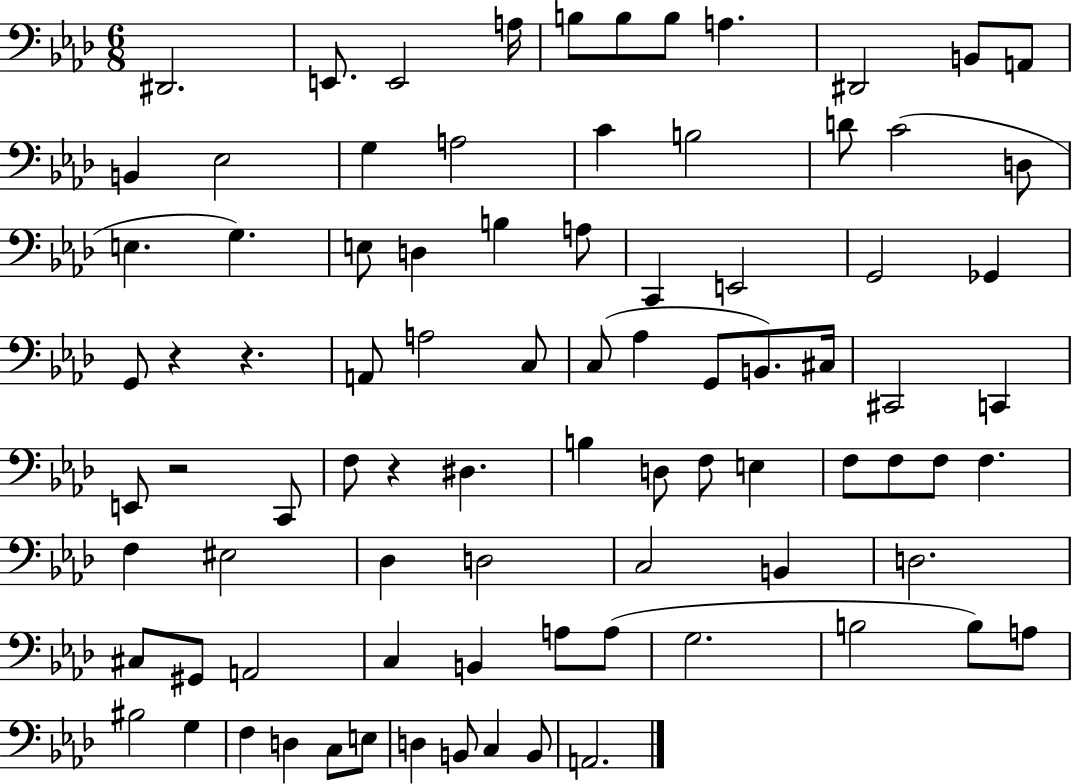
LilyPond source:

{
  \clef bass
  \numericTimeSignature
  \time 6/8
  \key aes \major
  dis,2. | e,8. e,2 a16 | b8 b8 b8 a4. | dis,2 b,8 a,8 | \break b,4 ees2 | g4 a2 | c'4 b2 | d'8 c'2( d8 | \break e4. g4.) | e8 d4 b4 a8 | c,4 e,2 | g,2 ges,4 | \break g,8 r4 r4. | a,8 a2 c8 | c8( aes4 g,8 b,8.) cis16 | cis,2 c,4 | \break e,8 r2 c,8 | f8 r4 dis4. | b4 d8 f8 e4 | f8 f8 f8 f4. | \break f4 eis2 | des4 d2 | c2 b,4 | d2. | \break cis8 gis,8 a,2 | c4 b,4 a8 a8( | g2. | b2 b8) a8 | \break bis2 g4 | f4 d4 c8 e8 | d4 b,8 c4 b,8 | a,2. | \break \bar "|."
}